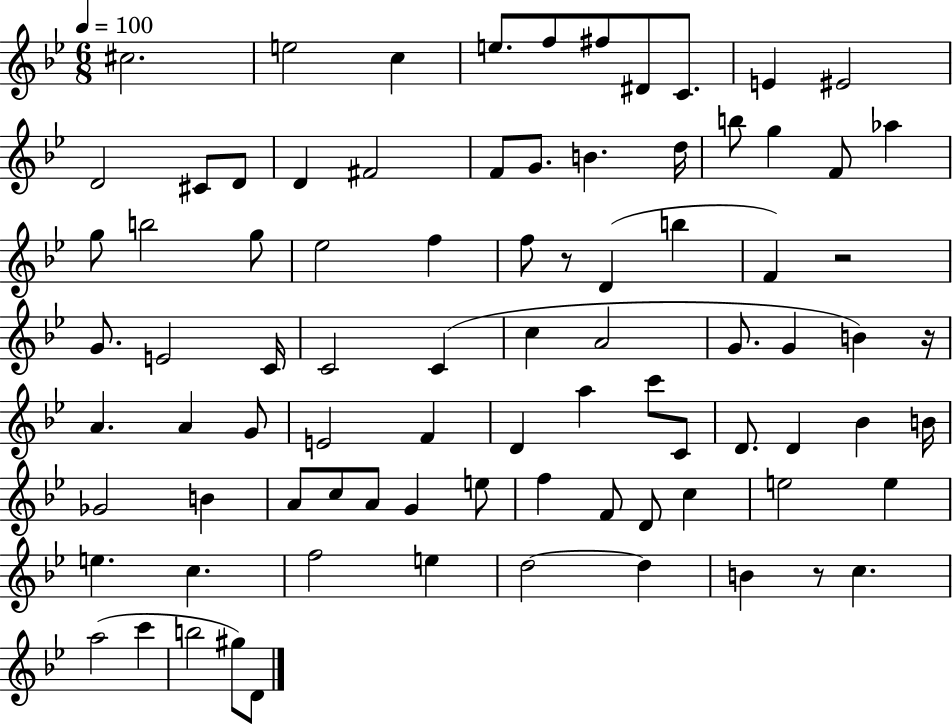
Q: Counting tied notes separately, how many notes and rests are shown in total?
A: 85